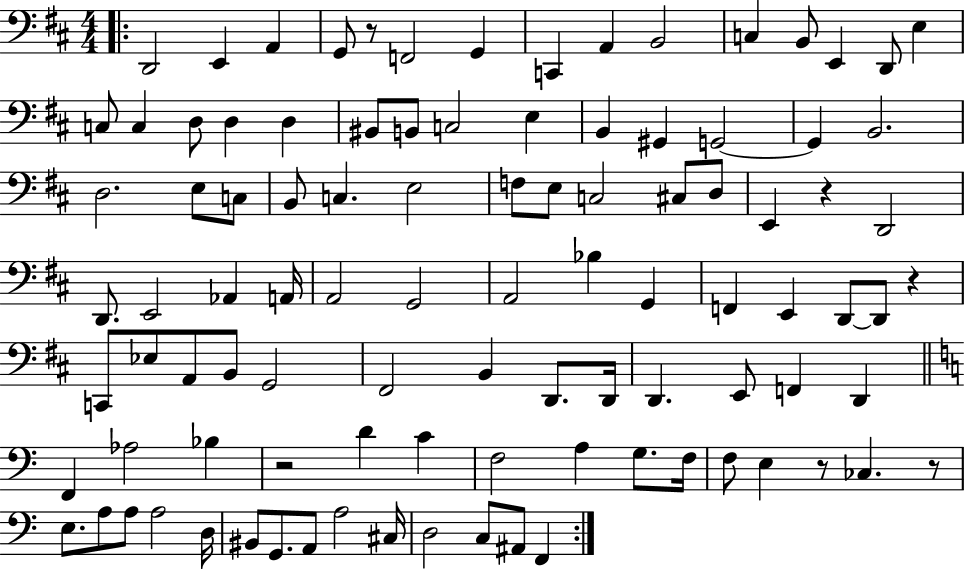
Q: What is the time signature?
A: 4/4